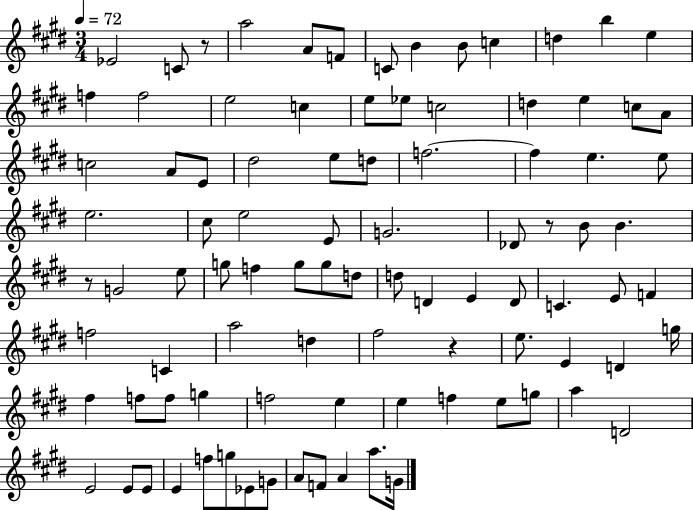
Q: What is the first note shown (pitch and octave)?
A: Eb4